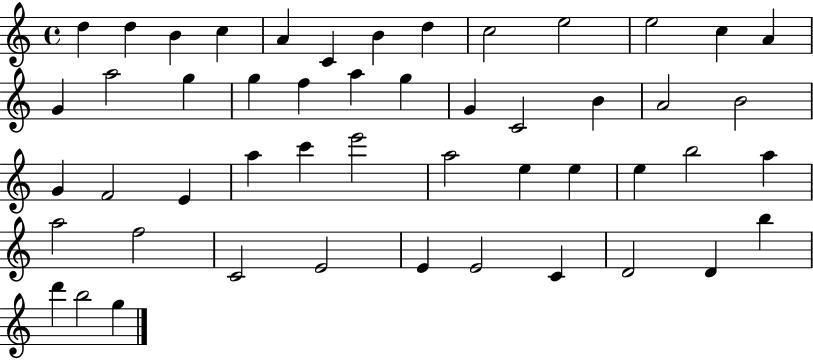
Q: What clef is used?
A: treble